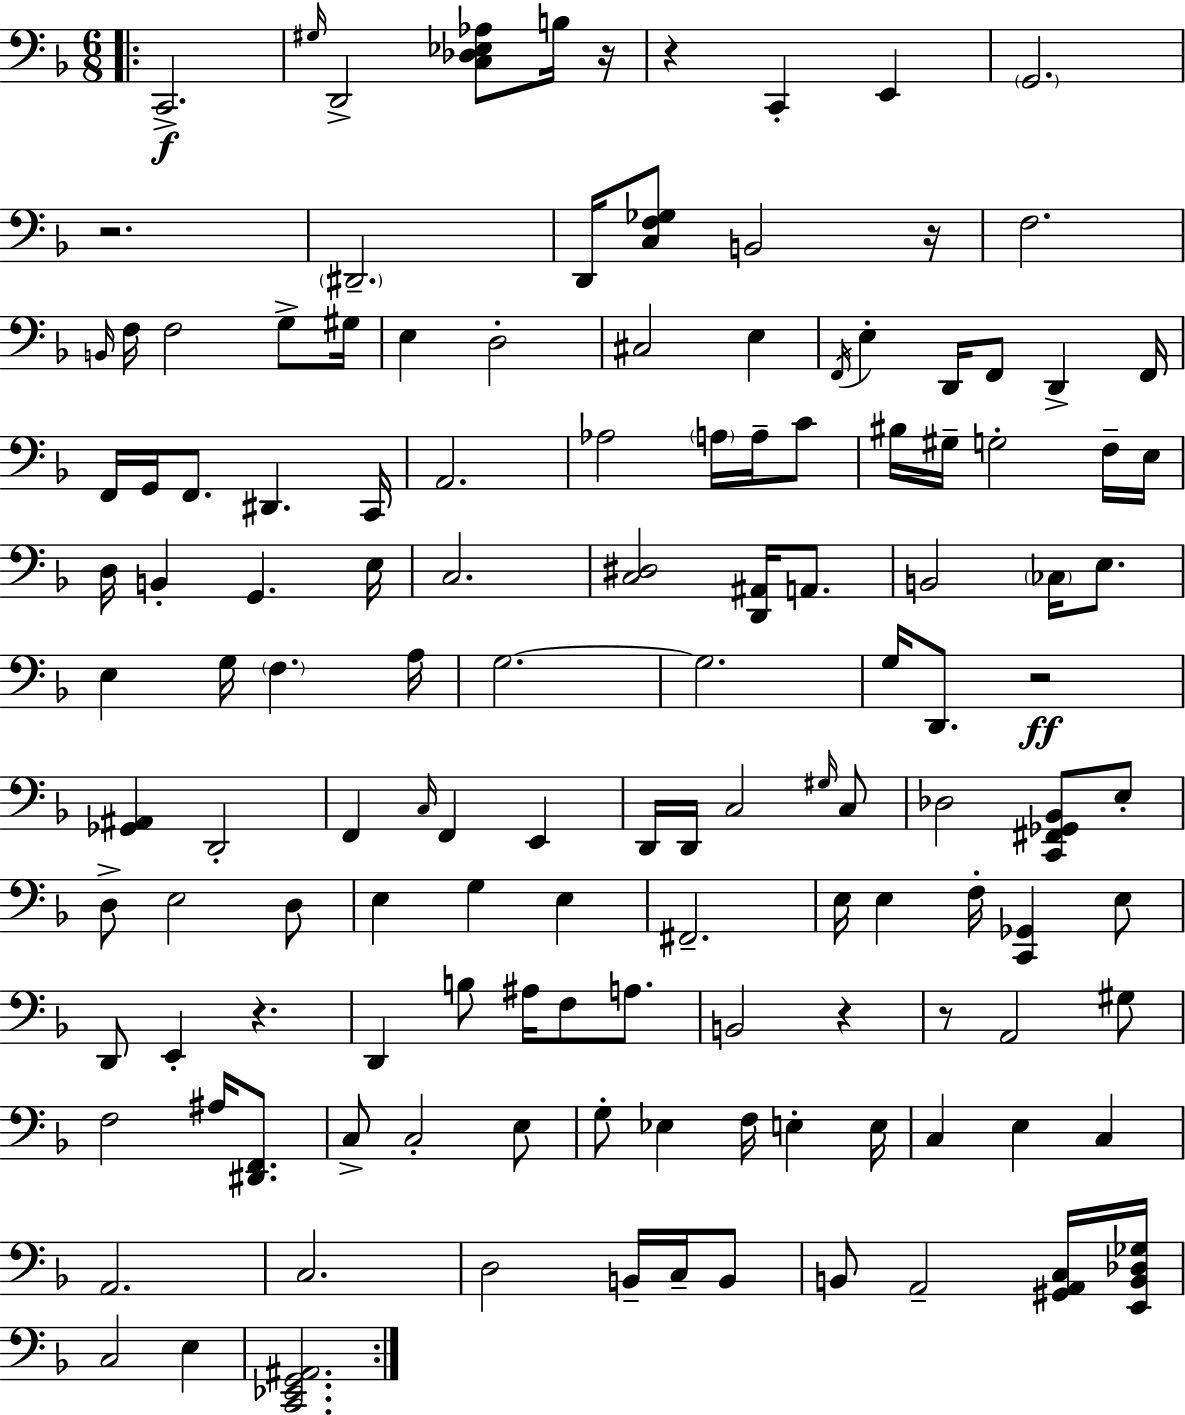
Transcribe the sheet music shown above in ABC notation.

X:1
T:
M:6/8
L:1/8
K:Dm clef=bass
|: !f!!accent!C,,6 | {^G,/2} !accent!D,,4 [C,_D,_E,_A,] =B,/2 z/2 | z2 .C,,2 E,,2 | G,,6 |
z6 | !tenuto!^D,,6 | D,,/2 [C,F,_G,] =B,,4 z/2 | F,6 |
{=B,,/2} F,/2 F,4 !accent!G, ^G,/2 | E,2 .D,4 | ^C,4 E,2 | {/F,,/2} .E,2 D,,/2 F,, !accent!D,,2 F,,/2 |
F,,/2 G,,/2 F,,3/2 ^D,,3 C,,/2 | A,,6 | _A,4 =A,/2 !tenuto!=A,/2 C | ^B,/2 !tenuto!^G,/2 .=G,4 !tenuto!F,/2 E,/2 |
D,/2 .=B,,2 G,,3 E,/2 | C,6 | [C,^D,]4 [=D,,^A,,]/2 =A,,3/2 | =B,,4 _C,/2 E,3/2 |
E,2 G,/2 F,3 A,/2 | G,6- | G,6 | G,/2 D,,3/2 !ff!z4 |
[_G,,^A,,]2 .D,,4 | F,,2 {C,/2} F,,2 E,,2 | D,,/2 D,,/2 C,4 {^G,/2} C, | _D,4 [C,,^F,,_G,,B,,] .E, |
!accent!D, E,4 D, | E,2 G,2 E,2 | !tenuto!^F,,6 | E,/2 E,2 .F,/2 [C,,_G,,]2 E, |
D,, .E,,2 z3 | D,,2 =B, ^A,/2 F, =A,3/2 | =B,,4 z2 | z A,,4 ^G, |
F,4 ^A,/2 [^D,,F,,]3/2 | !accent!C, .C,4 E, | .G, _E,2 F,/2 .=E,2 =E,/2 | C,2 E,2 C,2 |
A,,6 | C,6 | D,4 !tenuto!=B,,/2 !tenuto!C,/2 =B,, | =B,, !tenuto!A,,4 [^G,,A,,C,]/2 [E,,=B,,_D,_G,]/2 |
C,4 E,2 | [C,,_E,,G,,^A,,]6 :|